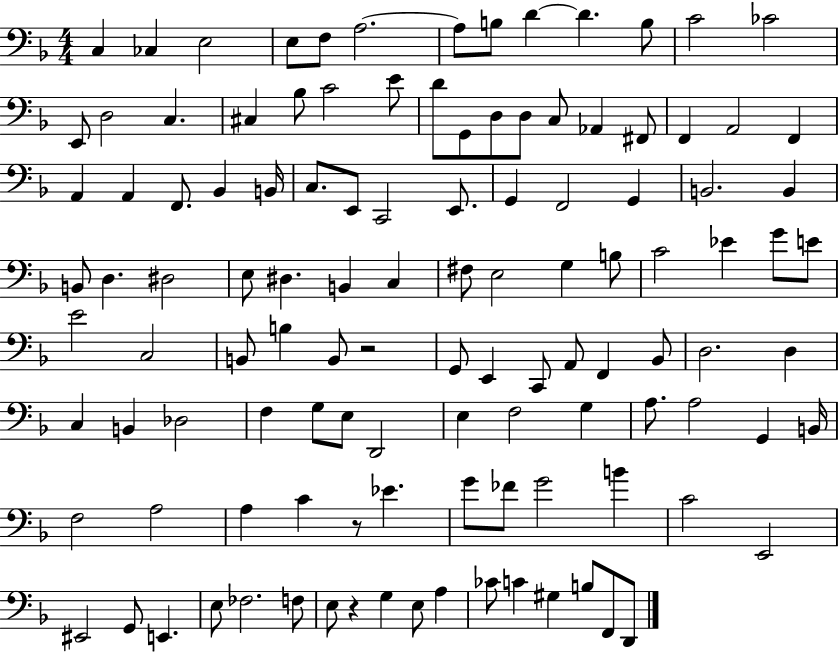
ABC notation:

X:1
T:
M:4/4
L:1/8
K:F clef=bass
C,2 _C,2 E,4 | E, F, A,6- | A, =B, D2- D3 =B, | C4 _C4 |
E,, D,4 C,3 | ^C,2 B, =C4 E | D G,, D, D, C, _A,,2 ^F,, | F,,2 A,,4 F,,2 |
A,,2 A,,2 F,,3/2 B,,2 =B,,/2 | C,3/2 E,, C,,4 E,,3/2 | G,,2 F,,4 G,,2 | =B,,6 =B,,2 |
=B,, D,3 ^D,4 | E, ^D,3 =B,,2 C,2 | ^F, E,4 G,2 =B, | C4 _E2 G =E |
E4 C,4 | =B,, =B,2 =B,, z4 | G,, E,,2 C,, A,, F,,2 B,, | D,6 D,2 |
C,2 =B,,2 _D,4 | F,2 G, E, D,,4 | E,2 F,4 G,2 | A,3/2 A,4 G,,2 =B,,/2 |
F,4 A,4 | A,2 C2 z _E3 | G _F G4 =B2 | C4 E,,4 |
^E,,4 G,, =E,,3 | E, _F,6 =F, | E, z2 G,2 E, A,2 | _C =C2 ^G,2 =B, F,, D,, |]